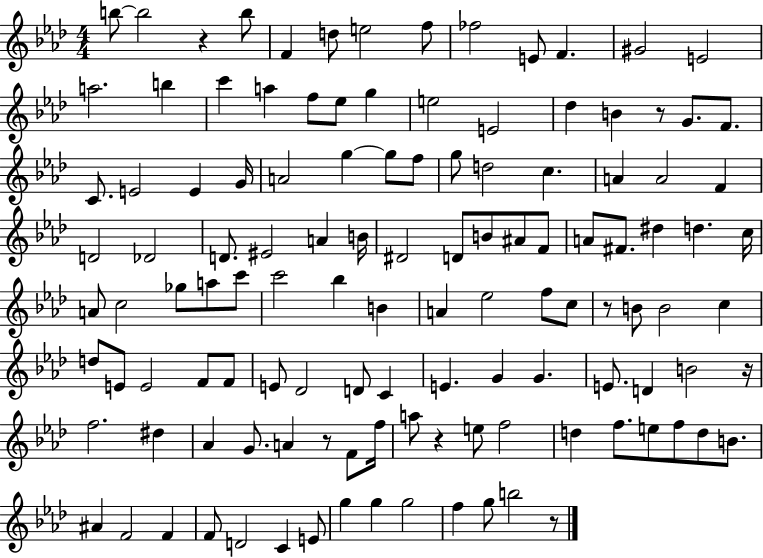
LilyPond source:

{
  \clef treble
  \numericTimeSignature
  \time 4/4
  \key aes \major
  b''8~ b''2 r4 b''8 | f'4 d''8 e''2 f''8 | fes''2 e'8 f'4. | gis'2 e'2 | \break a''2. b''4 | c'''4 a''4 f''8 ees''8 g''4 | e''2 e'2 | des''4 b'4 r8 g'8. f'8. | \break c'8. e'2 e'4 g'16 | a'2 g''4~ g''8 f''8 | g''8 d''2 c''4. | a'4 a'2 f'4 | \break d'2 des'2 | d'8. eis'2 a'4 b'16 | dis'2 d'8 b'8 ais'8 f'8 | a'8 fis'8. dis''4 d''4. c''16 | \break a'8 c''2 ges''8 a''8 c'''8 | c'''2 bes''4 b'4 | a'4 ees''2 f''8 c''8 | r8 b'8 b'2 c''4 | \break d''8 e'8 e'2 f'8 f'8 | e'8 des'2 d'8 c'4 | e'4. g'4 g'4. | e'8. d'4 b'2 r16 | \break f''2. dis''4 | aes'4 g'8. a'4 r8 f'8 f''16 | a''8 r4 e''8 f''2 | d''4 f''8. e''8 f''8 d''8 b'8. | \break ais'4 f'2 f'4 | f'8 d'2 c'4 e'8 | g''4 g''4 g''2 | f''4 g''8 b''2 r8 | \break \bar "|."
}